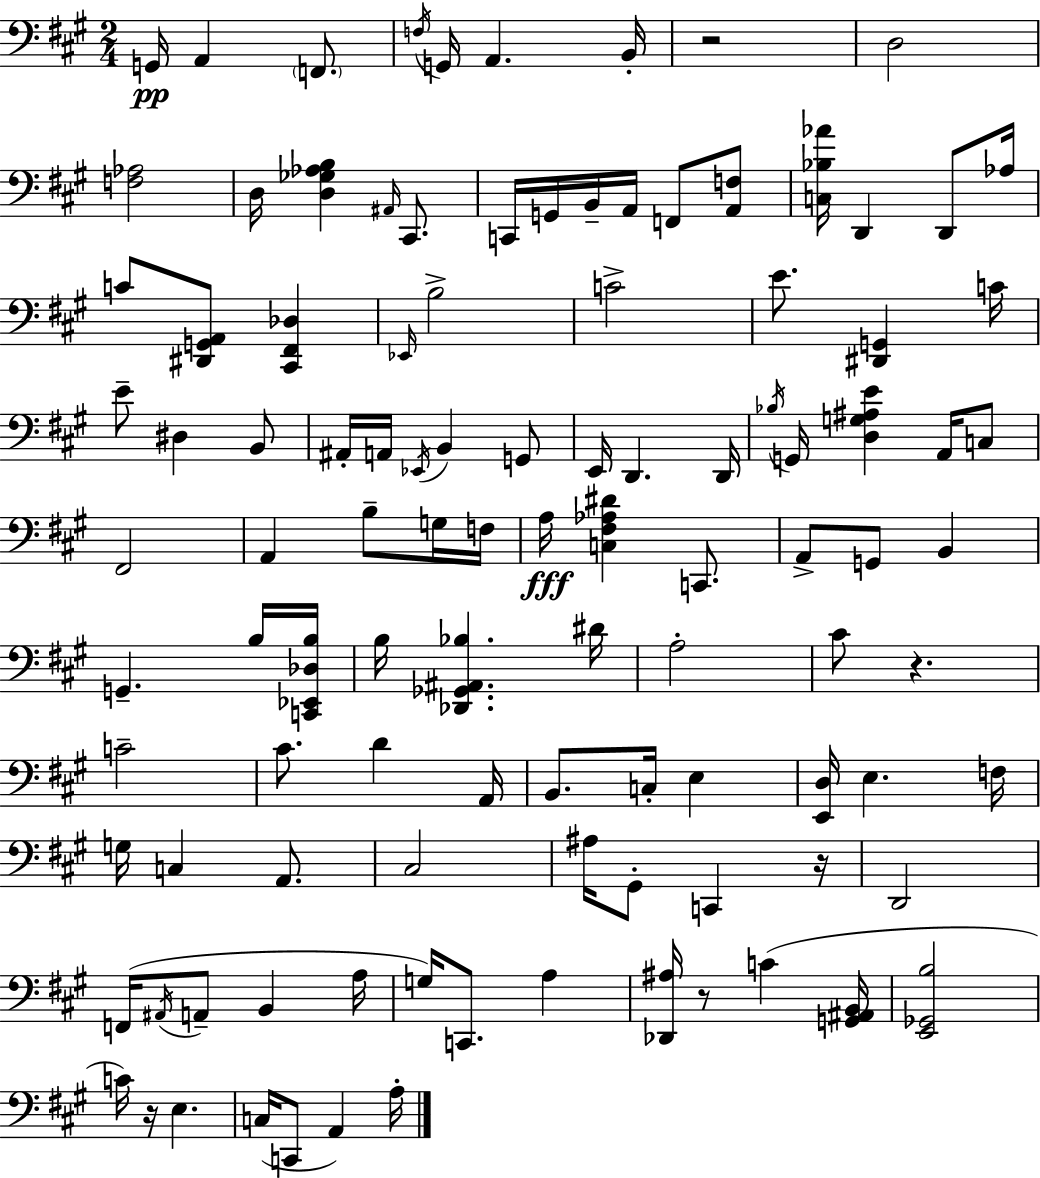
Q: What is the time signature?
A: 2/4